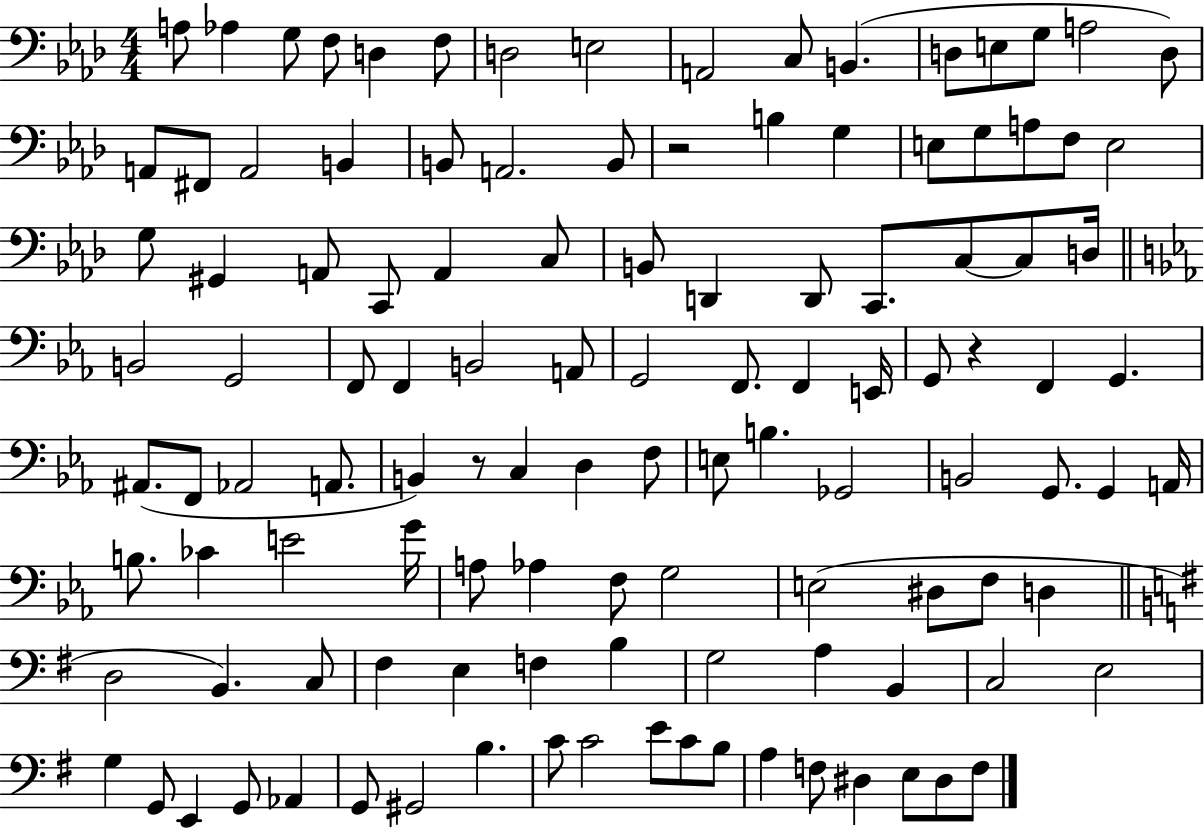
{
  \clef bass
  \numericTimeSignature
  \time 4/4
  \key aes \major
  a8 aes4 g8 f8 d4 f8 | d2 e2 | a,2 c8 b,4.( | d8 e8 g8 a2 d8) | \break a,8 fis,8 a,2 b,4 | b,8 a,2. b,8 | r2 b4 g4 | e8 g8 a8 f8 e2 | \break g8 gis,4 a,8 c,8 a,4 c8 | b,8 d,4 d,8 c,8. c8~ c8 d16 | \bar "||" \break \key ees \major b,2 g,2 | f,8 f,4 b,2 a,8 | g,2 f,8. f,4 e,16 | g,8 r4 f,4 g,4. | \break ais,8.( f,8 aes,2 a,8. | b,4) r8 c4 d4 f8 | e8 b4. ges,2 | b,2 g,8. g,4 a,16 | \break b8. ces'4 e'2 g'16 | a8 aes4 f8 g2 | e2( dis8 f8 d4 | \bar "||" \break \key e \minor d2 b,4.) c8 | fis4 e4 f4 b4 | g2 a4 b,4 | c2 e2 | \break g4 g,8 e,4 g,8 aes,4 | g,8 gis,2 b4. | c'8 c'2 e'8 c'8 b8 | a4 f8 dis4 e8 dis8 f8 | \break \bar "|."
}